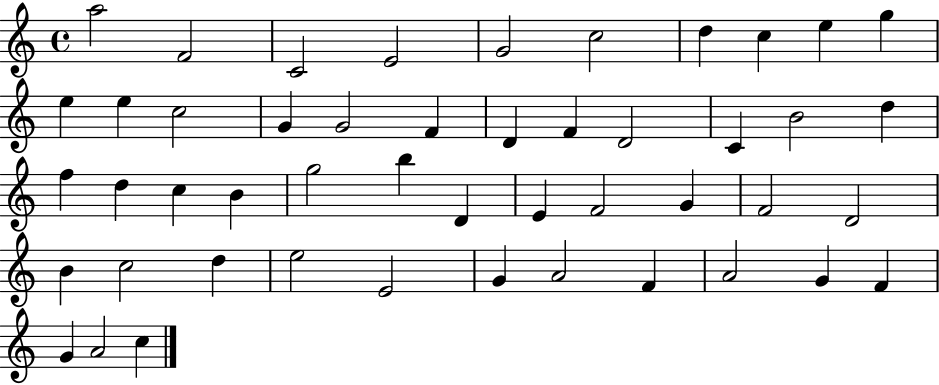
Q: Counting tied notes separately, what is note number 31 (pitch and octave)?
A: F4